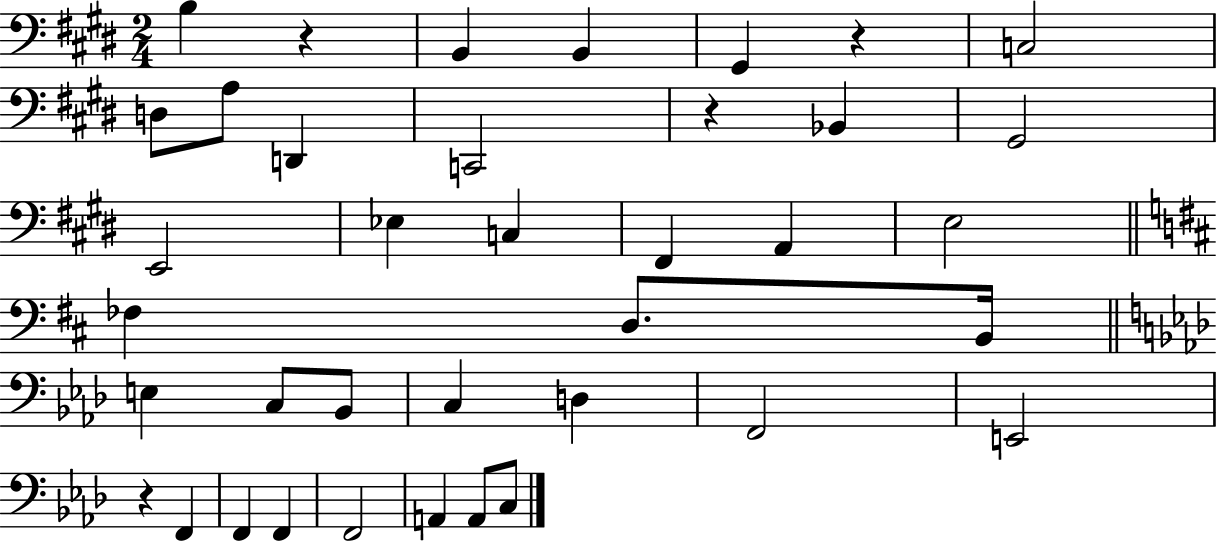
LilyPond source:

{
  \clef bass
  \numericTimeSignature
  \time 2/4
  \key e \major
  b4 r4 | b,4 b,4 | gis,4 r4 | c2 | \break d8 a8 d,4 | c,2 | r4 bes,4 | gis,2 | \break e,2 | ees4 c4 | fis,4 a,4 | e2 | \break \bar "||" \break \key b \minor fes4 d8. b,16 | \bar "||" \break \key aes \major e4 c8 bes,8 | c4 d4 | f,2 | e,2 | \break r4 f,4 | f,4 f,4 | f,2 | a,4 a,8 c8 | \break \bar "|."
}